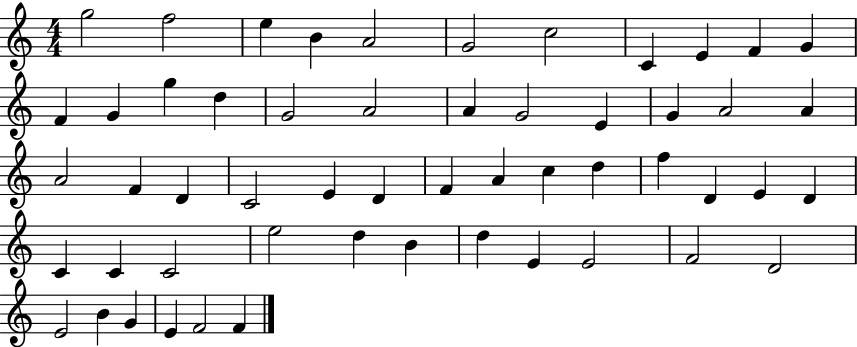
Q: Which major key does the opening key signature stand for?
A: C major